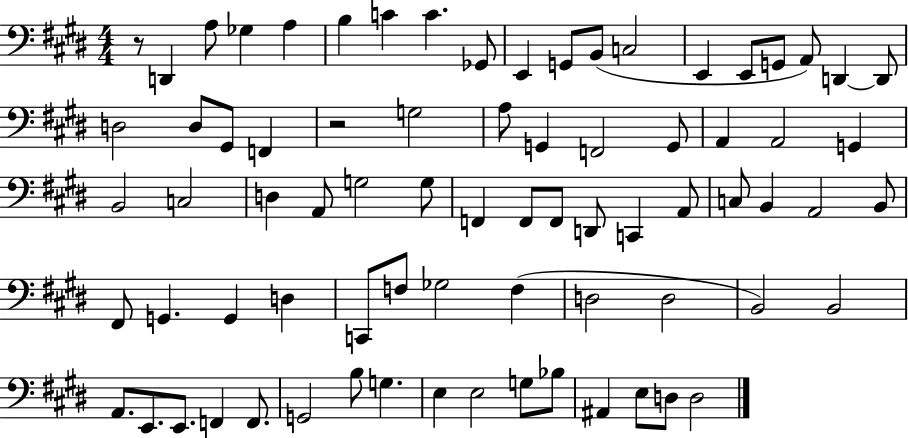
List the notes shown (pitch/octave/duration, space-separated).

R/e D2/q A3/e Gb3/q A3/q B3/q C4/q C4/q. Gb2/e E2/q G2/e B2/e C3/h E2/q E2/e G2/e A2/e D2/q D2/e D3/h D3/e G#2/e F2/q R/h G3/h A3/e G2/q F2/h G2/e A2/q A2/h G2/q B2/h C3/h D3/q A2/e G3/h G3/e F2/q F2/e F2/e D2/e C2/q A2/e C3/e B2/q A2/h B2/e F#2/e G2/q. G2/q D3/q C2/e F3/e Gb3/h F3/q D3/h D3/h B2/h B2/h A2/e. E2/e. E2/e. F2/q F2/e. G2/h B3/e G3/q. E3/q E3/h G3/e Bb3/e A#2/q E3/e D3/e D3/h